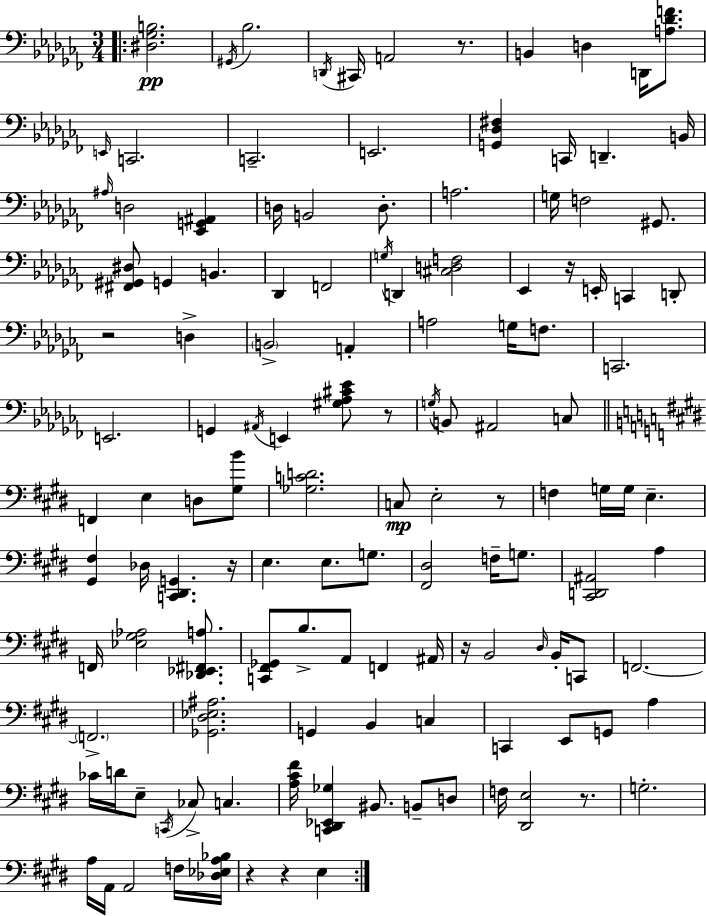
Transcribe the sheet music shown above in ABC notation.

X:1
T:
M:3/4
L:1/8
K:Abm clef=bass
|: !pp![^D,G,=B,]6 | {/^G,,/2} B,6 | {/=D,,/2} ^C,,/2 =A,,4 z3/2 | =B,,2 =D,2 =D,,/2 [=A,_D=F]3/2 |
{=E,,/2} =C,,6 | !tenuto!=C,,6 | =E,,6 | [=G,,D,^F,]2 =C,,/2 !tenuto!=D,,3 =B,,/2 |
{^A,/2} =D,4 [E,,=G,,^A,,]2 | =D,/2 =B,,4 .=D,3/2 | =A,6 | =G,/2 =F,4 ^G,,3/2 |
[^F,,^G,,^D,] =G,,2 =B,,3 | D,,2 =F,,4 | {/=G,/2} =D,,2 [^C,=D,=F,]4 | E,,2 z/2 .=E,,/2 =C,,2 .=D,, |
z4 !accent!=D,2 | !accent!=B,,4 .=A,,2 | =A,4 =G,/2 =F,3/2 | =C,,6 |
=E,,6 | =G,,2 {/^A,,/2} =E,,2 [^G,_A,^C_E] z | {/=G,/2} =B,, ^A,,4 =C, ||
K:E clef=bass
=F,,2 E,2 =D, [G,B] | [_G,=C=D]6 | !mp!=C, .E,4 z | =F,2 =G,/2 =G,/2 !tenuto!E,3 |
[G,,F,]2 _D,/2 [=C,,^D,,=G,,]3 z/2 | E,3 E,3/2 =G,3/2 | [F,,D,]4 !tenuto!=F,/2 =G,3/2 | [C,,=D,,^A,,]4 =A,2 |
=F,,/2 [_E,G,_A,]4 [_D,,_E,,^F,,=A,]3/2 | [=C,,F,,_G,,] !accent!B,3/2 A,, =F,,2 ^A,,/2 | z/2 B,,4 {D,/2} .B,,/2 =C,, | =F,,6- |
!accent!=F,,6 | [_G,,D,_E,^A,]6 | =G,,2 B,,2 =C,2 | =C,,2 E,, =G,, A,2 |
_C/2 =D/2 !tenuto!E, {/=C,,/2} !accent!_C, =C,3 | [A,CF]/2 [=C,,D,,_E,,_G,]2 ^B,,3/2 !tenuto!=B,, =D, | =F,/2 [D,,E,]4 z3/2 | .=G,6 |
A,/2 A,,/2 A,,4 =F,/2 [_D,_E,A,_B,]/2 | z2 z2 E,2 :|